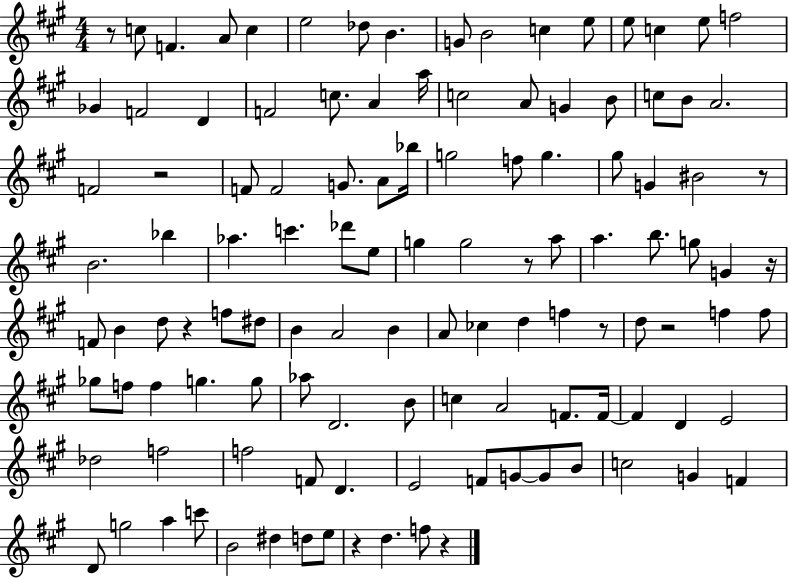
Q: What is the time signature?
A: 4/4